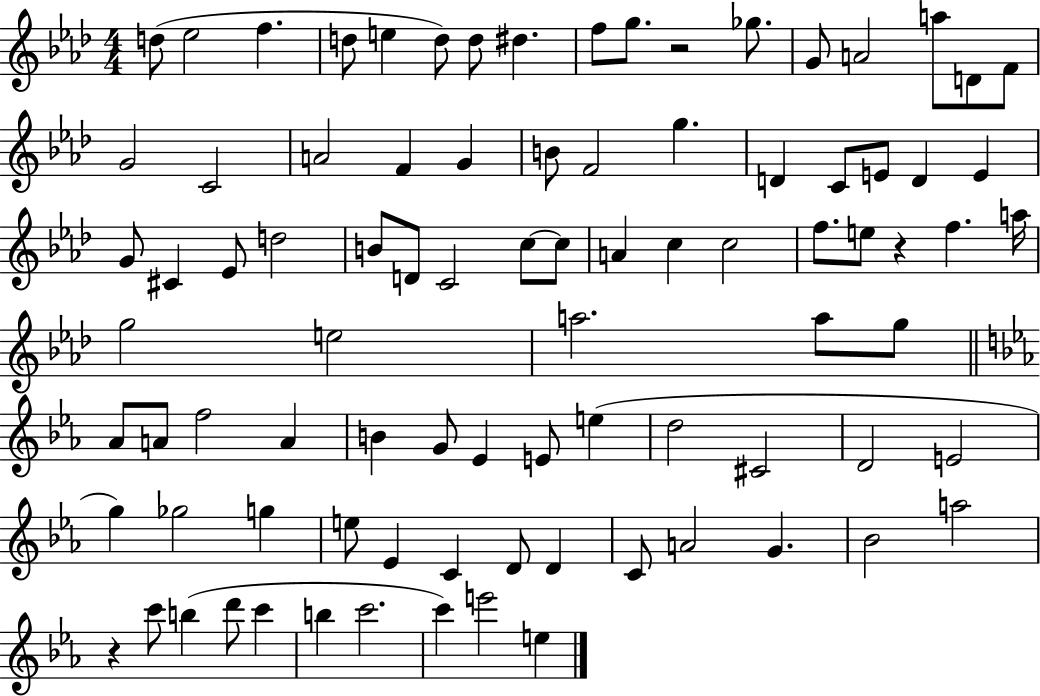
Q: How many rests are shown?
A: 3